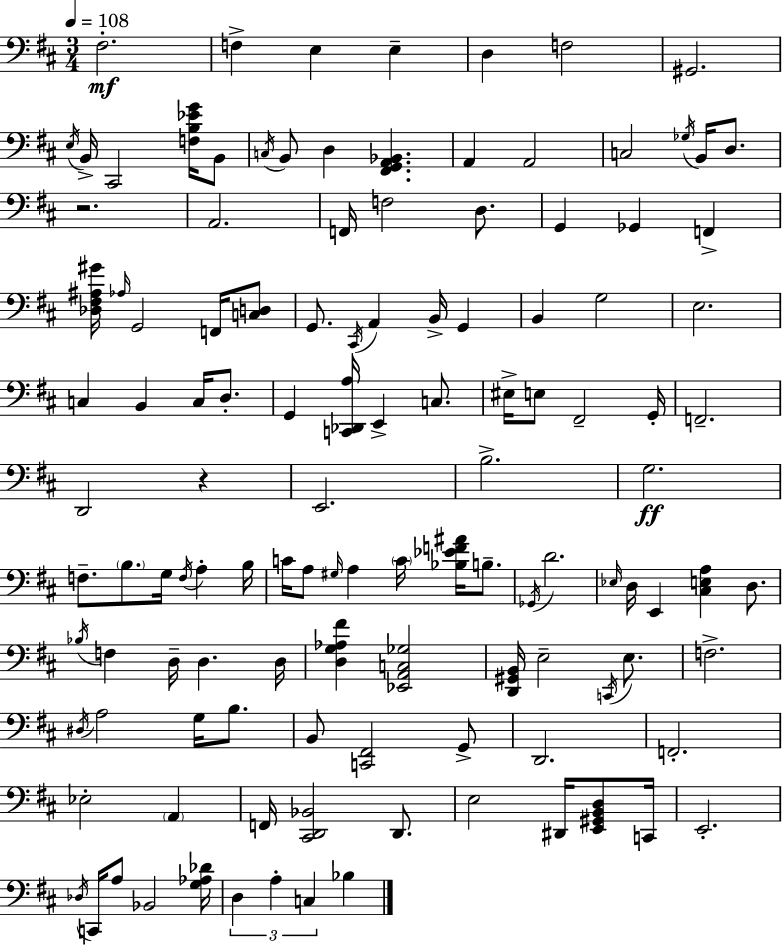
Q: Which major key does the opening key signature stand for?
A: D major